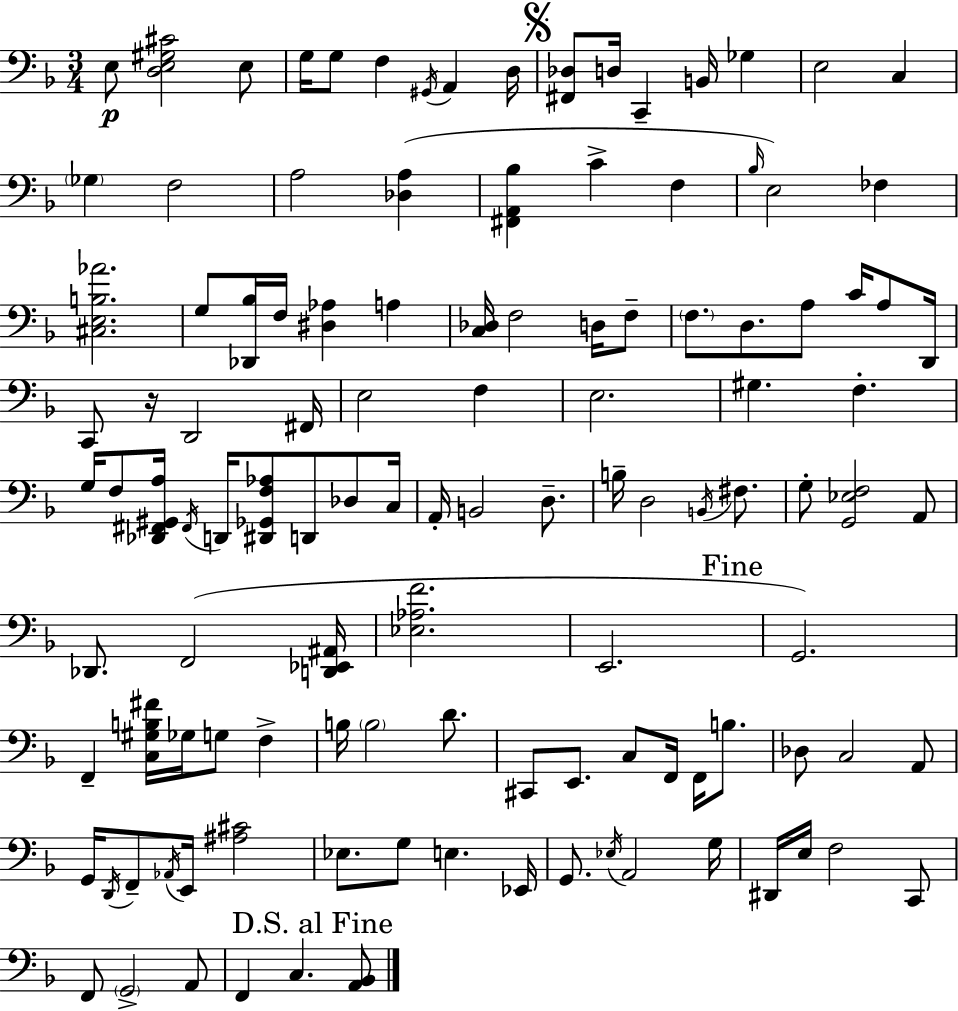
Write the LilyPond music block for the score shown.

{
  \clef bass
  \numericTimeSignature
  \time 3/4
  \key d \minor
  e8\p <d e gis cis'>2 e8 | g16 g8 f4 \acciaccatura { gis,16 } a,4 d16 | \mark \markup { \musicglyph "scripts.segno" } <fis, des>8 d16 c,4-- b,16 ges4 | e2 c4 | \break \parenthesize ges4 f2 | a2 <des a>4( | <fis, a, bes>4 c'4-> f4 | \grace { bes16 } e2) fes4 | \break <cis e b aes'>2. | g8 <des, bes>16 f16 <dis aes>4 a4 | <c des>16 f2 d16 f8-- | \parenthesize f8. d8. a8 c'16 a8 d,16 | \break c,8 r16 d,2 fis,16 | e2 f4 | e2. | gis4. f4.-. | \break g16 f8 <des, fis, gis, a>16 \acciaccatura { fis,16 } d,16 <dis, ges, f aes>8 d,8 des8 c16 | a,16-. b,2 d8.-- | b16-- d2 \acciaccatura { b,16 } fis8. | g8-. <g, ees f>2 a,8 | \break des,8. f,2( <d, ees, ais,>16 | <ees aes f'>2. | e,2. | \once \override Score.RehearsalMark.break-visibility = #begin-of-line-invisible \once \override Score.RehearsalMark.self-alignment-X = #RIGHT \mark "Fine" g,2.) | \break f,4-- <c gis b fis'>16 ges16 g8 f4-> | b16 \parenthesize b2 d'8. | cis,8 e,8. c8 f,16 f,16 b8. | des8 c2 a,8 | \break g,16 \acciaccatura { d,16 } f,8-- \acciaccatura { aes,16 } e,16 <ais cis'>2 | ees8. g8 e4. ees,16 | g,8. \acciaccatura { ees16 } a,2 g16 | dis,16 e16 f2 c,8 | \break f,8 \parenthesize g,2-> a,8 | f,4 c4. <a, bes,>8 | \once \override Score.RehearsalMark.break-visibility = #begin-of-line-invisible \once \override Score.RehearsalMark.self-alignment-X = #RIGHT \mark "D.S. al Fine" \bar "|."
}